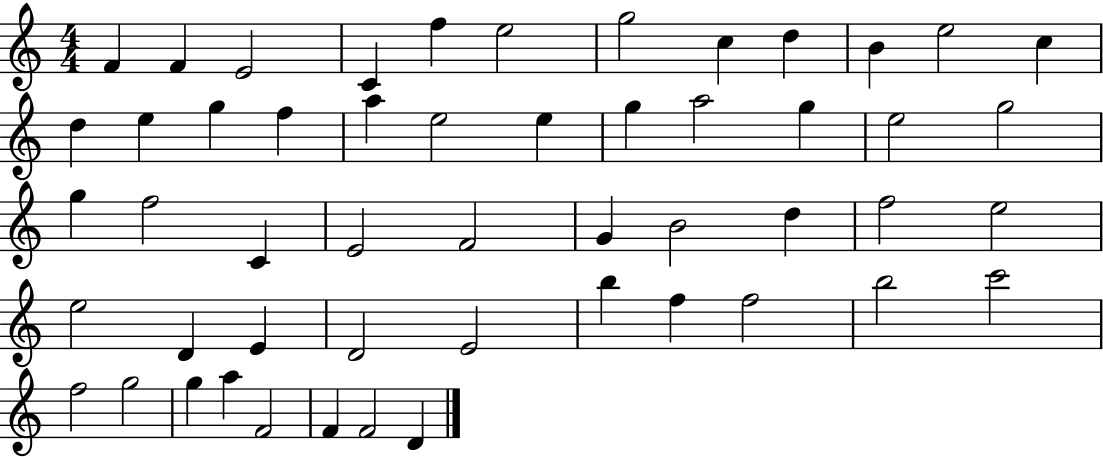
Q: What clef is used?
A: treble